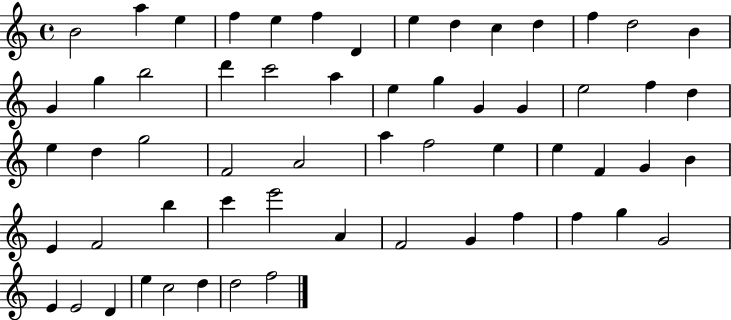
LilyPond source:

{
  \clef treble
  \time 4/4
  \defaultTimeSignature
  \key c \major
  b'2 a''4 e''4 | f''4 e''4 f''4 d'4 | e''4 d''4 c''4 d''4 | f''4 d''2 b'4 | \break g'4 g''4 b''2 | d'''4 c'''2 a''4 | e''4 g''4 g'4 g'4 | e''2 f''4 d''4 | \break e''4 d''4 g''2 | f'2 a'2 | a''4 f''2 e''4 | e''4 f'4 g'4 b'4 | \break e'4 f'2 b''4 | c'''4 e'''2 a'4 | f'2 g'4 f''4 | f''4 g''4 g'2 | \break e'4 e'2 d'4 | e''4 c''2 d''4 | d''2 f''2 | \bar "|."
}